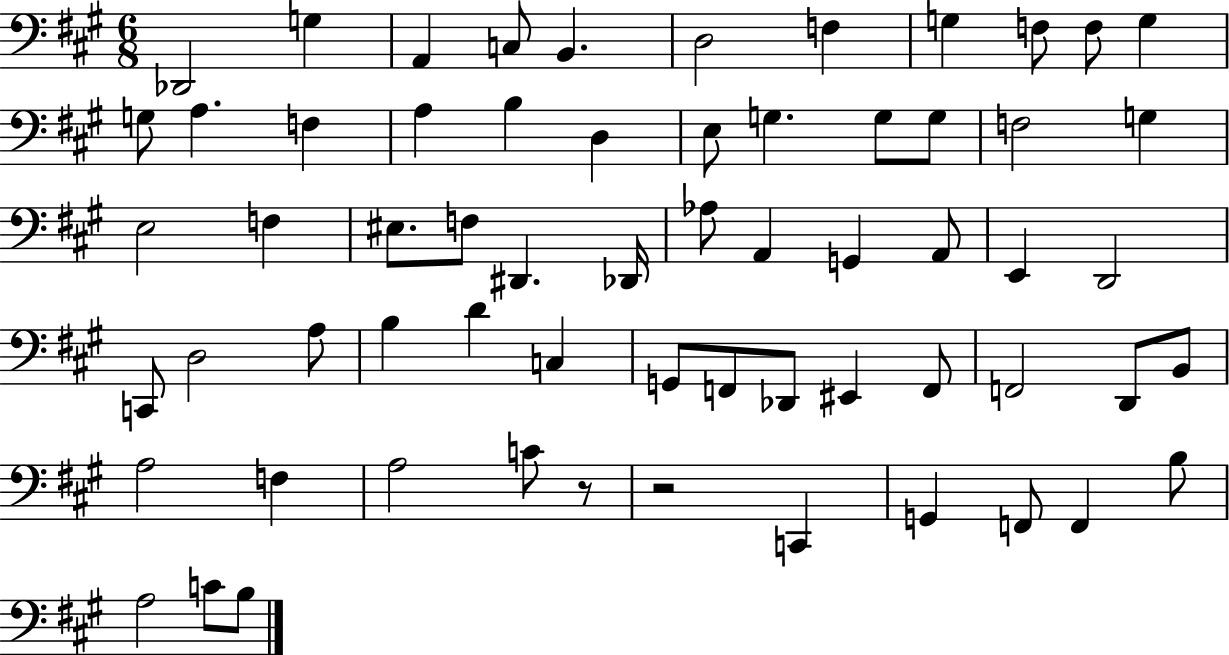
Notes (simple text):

Db2/h G3/q A2/q C3/e B2/q. D3/h F3/q G3/q F3/e F3/e G3/q G3/e A3/q. F3/q A3/q B3/q D3/q E3/e G3/q. G3/e G3/e F3/h G3/q E3/h F3/q E#3/e. F3/e D#2/q. Db2/s Ab3/e A2/q G2/q A2/e E2/q D2/h C2/e D3/h A3/e B3/q D4/q C3/q G2/e F2/e Db2/e E#2/q F2/e F2/h D2/e B2/e A3/h F3/q A3/h C4/e R/e R/h C2/q G2/q F2/e F2/q B3/e A3/h C4/e B3/e